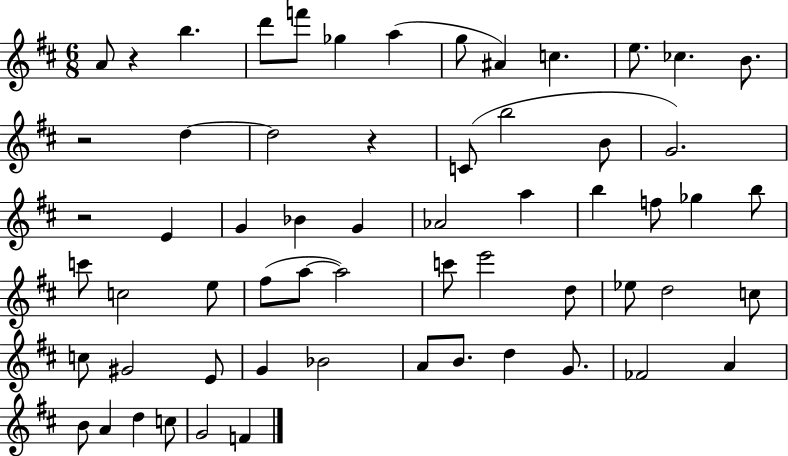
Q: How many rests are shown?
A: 4